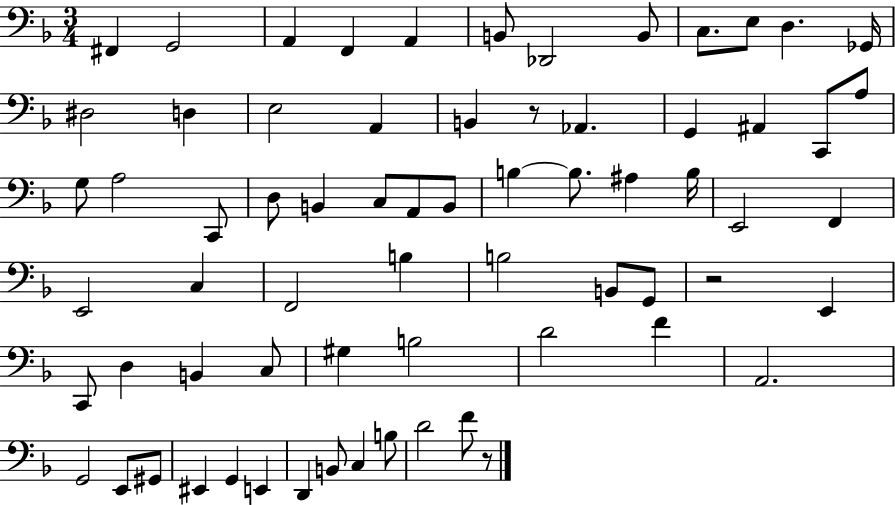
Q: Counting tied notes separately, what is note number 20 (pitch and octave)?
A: A#2